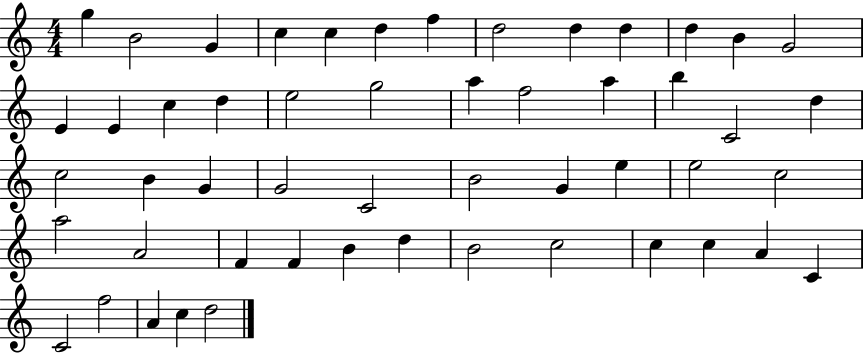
{
  \clef treble
  \numericTimeSignature
  \time 4/4
  \key c \major
  g''4 b'2 g'4 | c''4 c''4 d''4 f''4 | d''2 d''4 d''4 | d''4 b'4 g'2 | \break e'4 e'4 c''4 d''4 | e''2 g''2 | a''4 f''2 a''4 | b''4 c'2 d''4 | \break c''2 b'4 g'4 | g'2 c'2 | b'2 g'4 e''4 | e''2 c''2 | \break a''2 a'2 | f'4 f'4 b'4 d''4 | b'2 c''2 | c''4 c''4 a'4 c'4 | \break c'2 f''2 | a'4 c''4 d''2 | \bar "|."
}